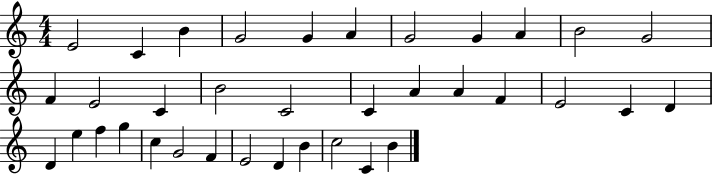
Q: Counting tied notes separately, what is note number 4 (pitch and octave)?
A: G4